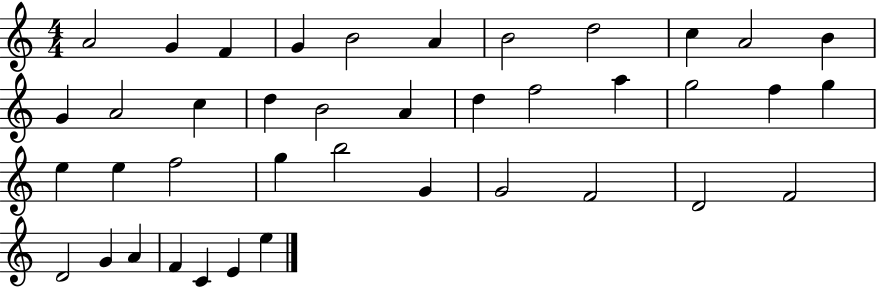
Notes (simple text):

A4/h G4/q F4/q G4/q B4/h A4/q B4/h D5/h C5/q A4/h B4/q G4/q A4/h C5/q D5/q B4/h A4/q D5/q F5/h A5/q G5/h F5/q G5/q E5/q E5/q F5/h G5/q B5/h G4/q G4/h F4/h D4/h F4/h D4/h G4/q A4/q F4/q C4/q E4/q E5/q